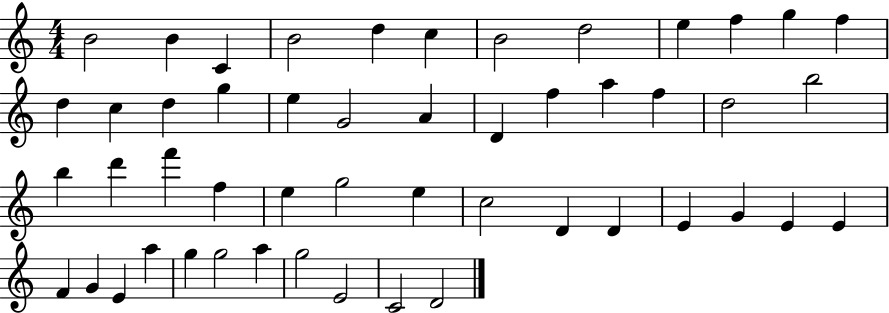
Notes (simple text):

B4/h B4/q C4/q B4/h D5/q C5/q B4/h D5/h E5/q F5/q G5/q F5/q D5/q C5/q D5/q G5/q E5/q G4/h A4/q D4/q F5/q A5/q F5/q D5/h B5/h B5/q D6/q F6/q F5/q E5/q G5/h E5/q C5/h D4/q D4/q E4/q G4/q E4/q E4/q F4/q G4/q E4/q A5/q G5/q G5/h A5/q G5/h E4/h C4/h D4/h